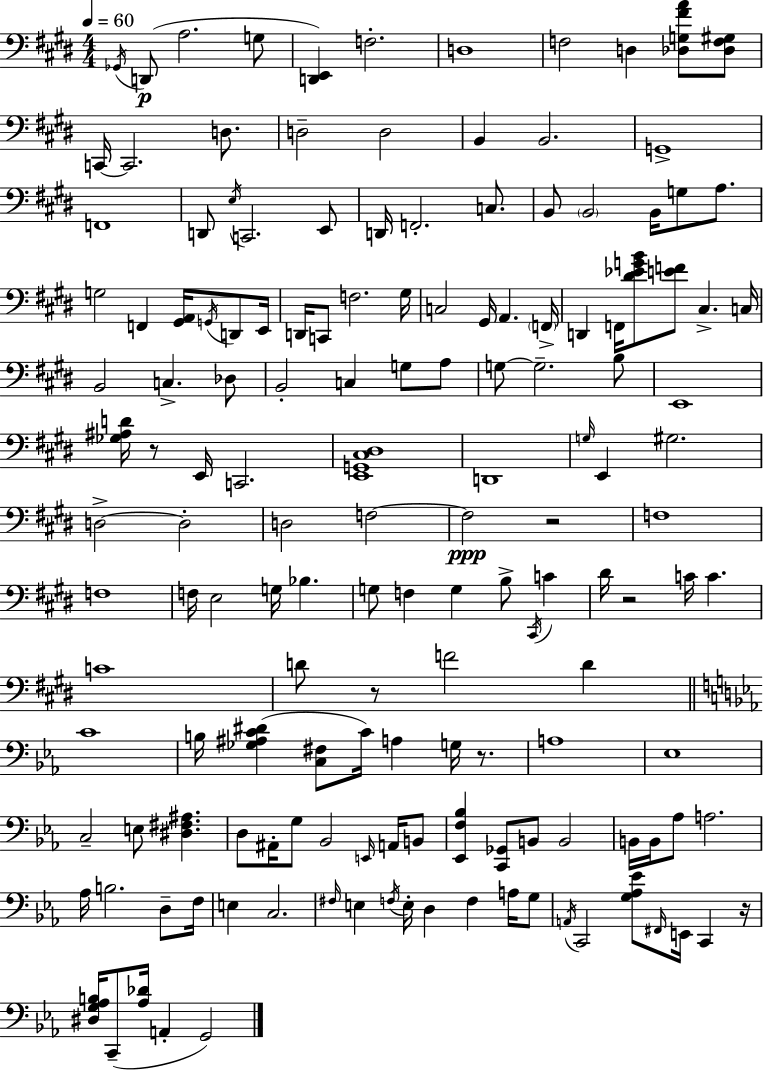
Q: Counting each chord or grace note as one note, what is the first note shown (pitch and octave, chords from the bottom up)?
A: Gb2